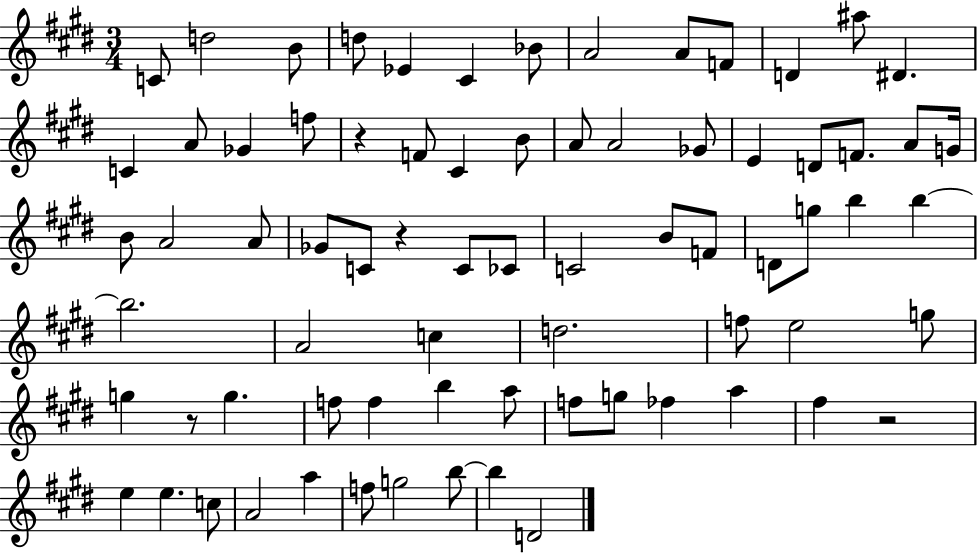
{
  \clef treble
  \numericTimeSignature
  \time 3/4
  \key e \major
  c'8 d''2 b'8 | d''8 ees'4 cis'4 bes'8 | a'2 a'8 f'8 | d'4 ais''8 dis'4. | \break c'4 a'8 ges'4 f''8 | r4 f'8 cis'4 b'8 | a'8 a'2 ges'8 | e'4 d'8 f'8. a'8 g'16 | \break b'8 a'2 a'8 | ges'8 c'8 r4 c'8 ces'8 | c'2 b'8 f'8 | d'8 g''8 b''4 b''4~ | \break b''2. | a'2 c''4 | d''2. | f''8 e''2 g''8 | \break g''4 r8 g''4. | f''8 f''4 b''4 a''8 | f''8 g''8 fes''4 a''4 | fis''4 r2 | \break e''4 e''4. c''8 | a'2 a''4 | f''8 g''2 b''8~ | b''4 d'2 | \break \bar "|."
}